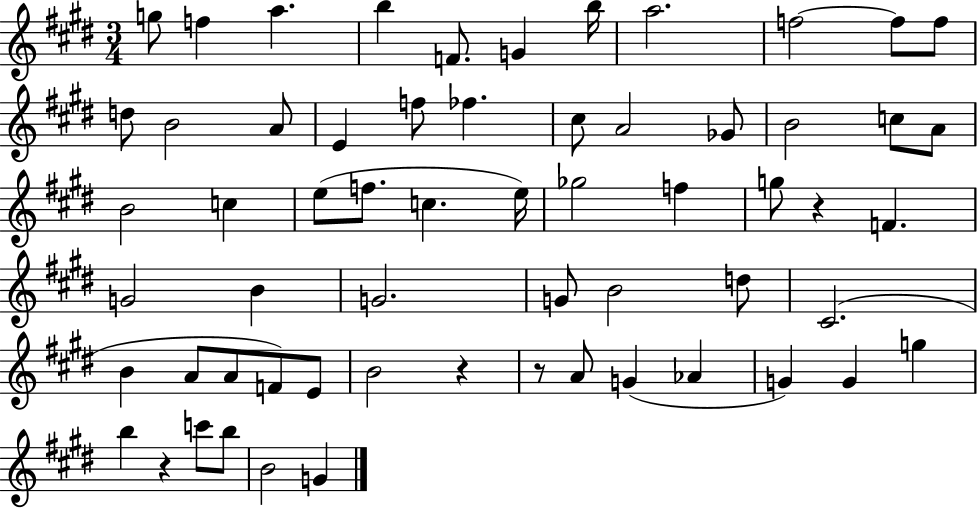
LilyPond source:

{
  \clef treble
  \numericTimeSignature
  \time 3/4
  \key e \major
  g''8 f''4 a''4. | b''4 f'8. g'4 b''16 | a''2. | f''2~ f''8 f''8 | \break d''8 b'2 a'8 | e'4 f''8 fes''4. | cis''8 a'2 ges'8 | b'2 c''8 a'8 | \break b'2 c''4 | e''8( f''8. c''4. e''16) | ges''2 f''4 | g''8 r4 f'4. | \break g'2 b'4 | g'2. | g'8 b'2 d''8 | cis'2.( | \break b'4 a'8 a'8 f'8) e'8 | b'2 r4 | r8 a'8 g'4( aes'4 | g'4) g'4 g''4 | \break b''4 r4 c'''8 b''8 | b'2 g'4 | \bar "|."
}